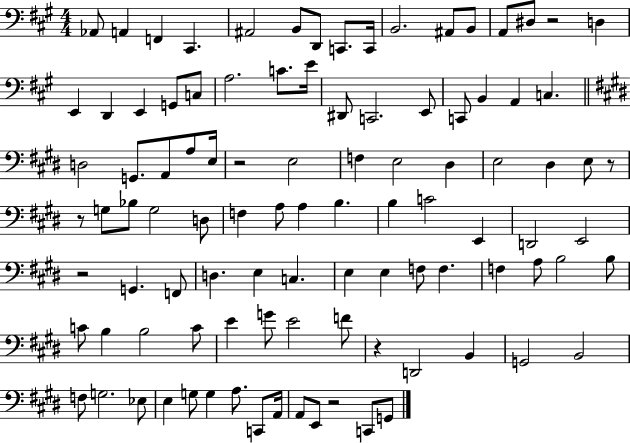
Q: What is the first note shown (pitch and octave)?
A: Ab2